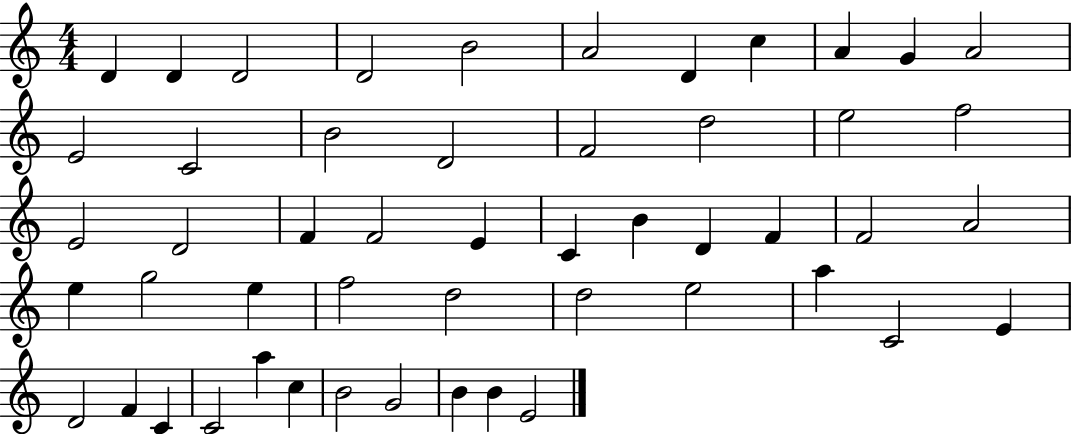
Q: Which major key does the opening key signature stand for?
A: C major